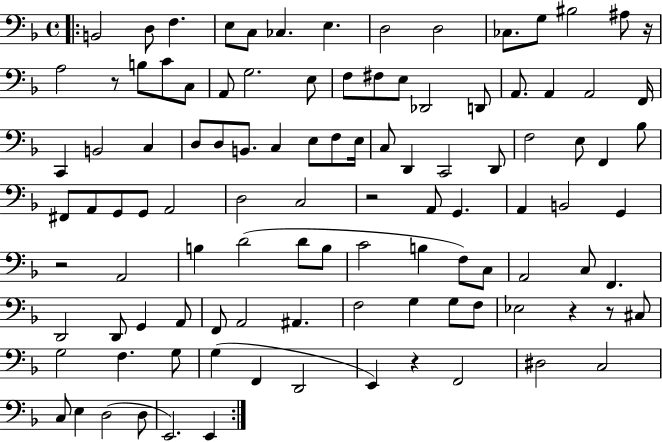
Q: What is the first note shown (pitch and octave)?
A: B2